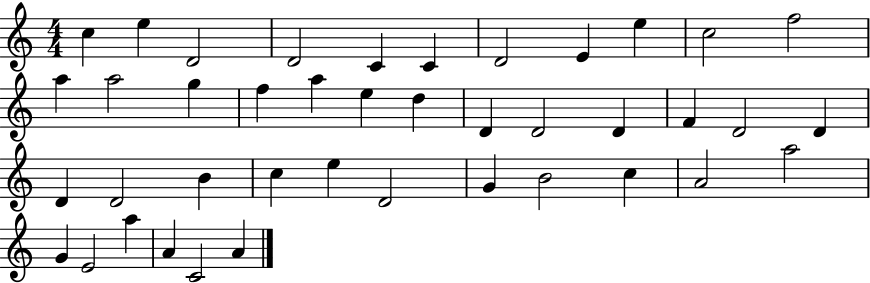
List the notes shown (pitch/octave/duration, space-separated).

C5/q E5/q D4/h D4/h C4/q C4/q D4/h E4/q E5/q C5/h F5/h A5/q A5/h G5/q F5/q A5/q E5/q D5/q D4/q D4/h D4/q F4/q D4/h D4/q D4/q D4/h B4/q C5/q E5/q D4/h G4/q B4/h C5/q A4/h A5/h G4/q E4/h A5/q A4/q C4/h A4/q